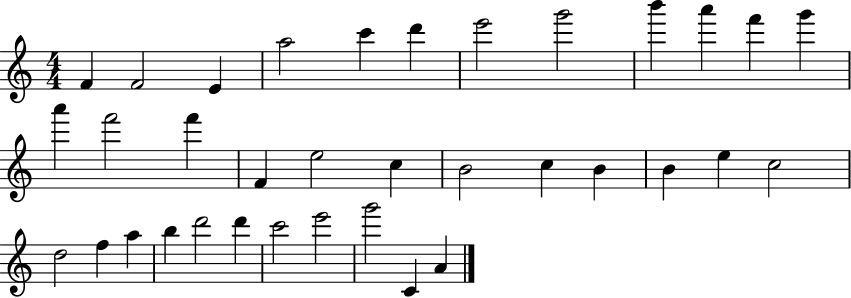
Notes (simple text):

F4/q F4/h E4/q A5/h C6/q D6/q E6/h G6/h B6/q A6/q F6/q G6/q A6/q F6/h F6/q F4/q E5/h C5/q B4/h C5/q B4/q B4/q E5/q C5/h D5/h F5/q A5/q B5/q D6/h D6/q C6/h E6/h G6/h C4/q A4/q